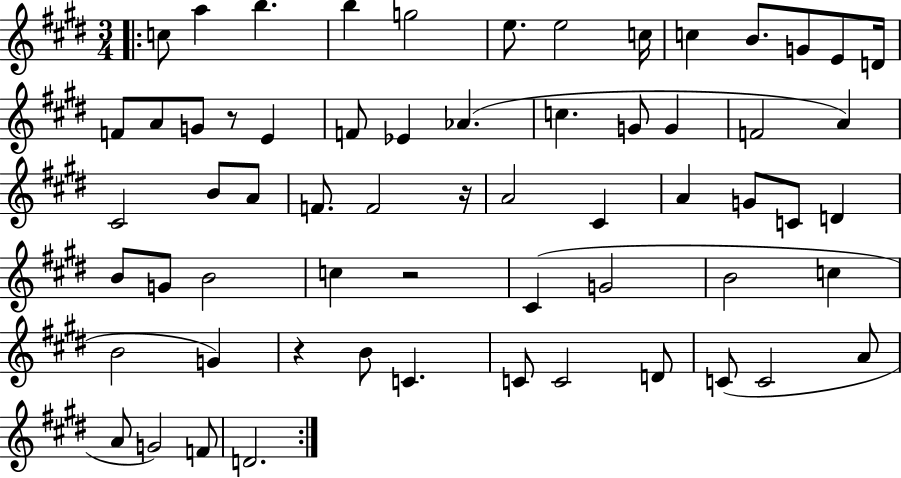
{
  \clef treble
  \numericTimeSignature
  \time 3/4
  \key e \major
  \repeat volta 2 { \bar ".|:" c''8 a''4 b''4. | b''4 g''2 | e''8. e''2 c''16 | c''4 b'8. g'8 e'8 d'16 | \break f'8 a'8 g'8 r8 e'4 | f'8 ees'4 aes'4.( | c''4. g'8 g'4 | f'2 a'4) | \break cis'2 b'8 a'8 | f'8. f'2 r16 | a'2 cis'4 | a'4 g'8 c'8 d'4 | \break b'8 g'8 b'2 | c''4 r2 | cis'4( g'2 | b'2 c''4 | \break b'2 g'4) | r4 b'8 c'4. | c'8 c'2 d'8 | c'8( c'2 a'8 | \break a'8 g'2) f'8 | d'2. | }
}